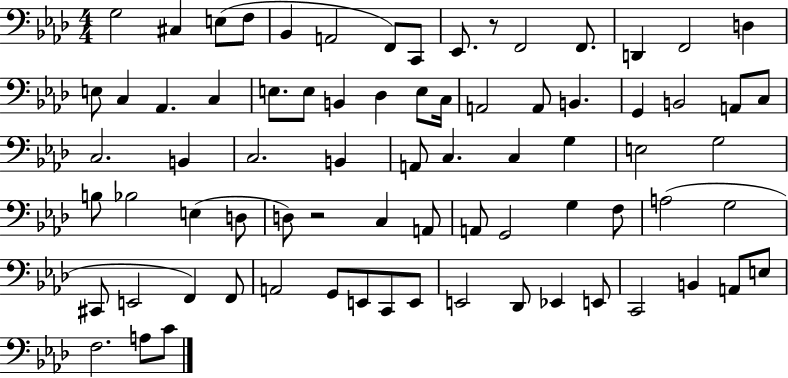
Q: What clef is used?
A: bass